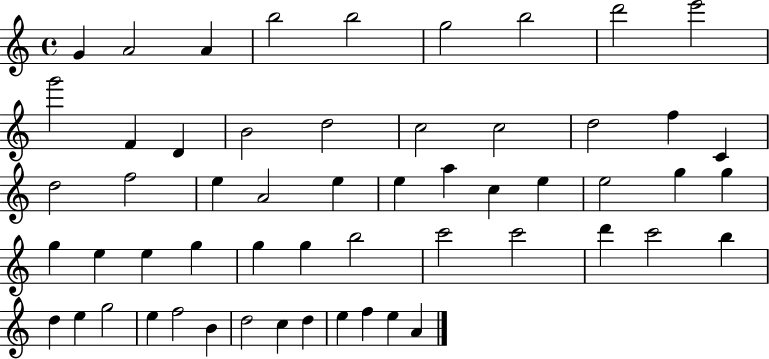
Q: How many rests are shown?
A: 0